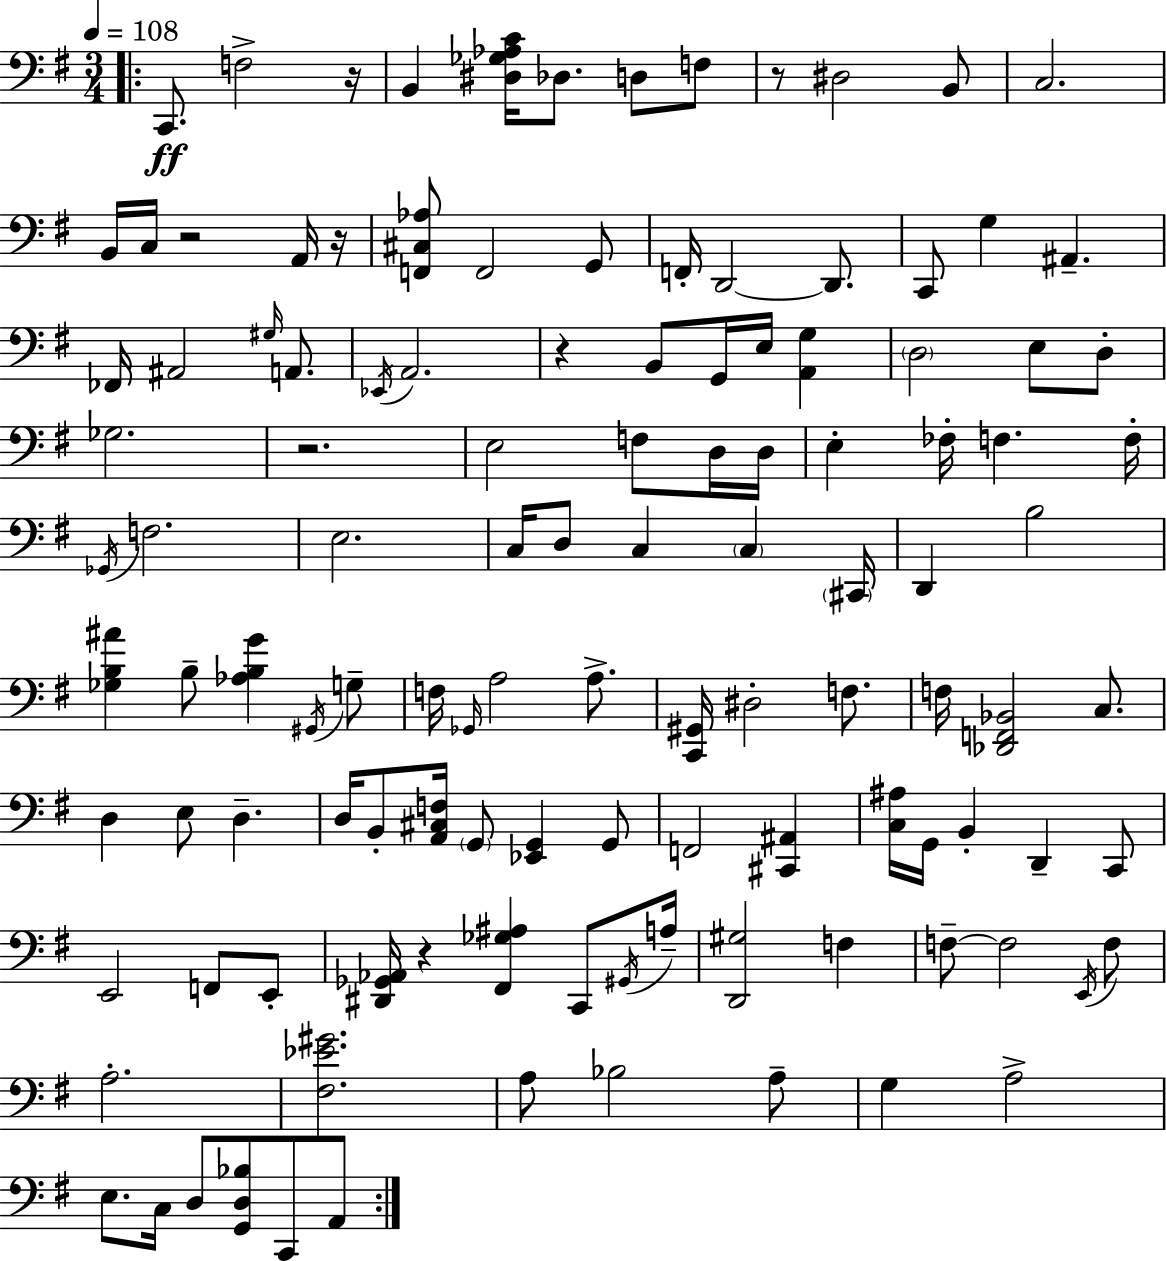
{
  \clef bass
  \numericTimeSignature
  \time 3/4
  \key g \major
  \tempo 4 = 108
  \repeat volta 2 { \bar ".|:" c,8.\ff f2-> r16 | b,4 <dis ges aes c'>16 des8. d8 f8 | r8 dis2 b,8 | c2. | \break b,16 c16 r2 a,16 r16 | <f, cis aes>8 f,2 g,8 | f,16-. d,2~ d,8. | c,8 g4 ais,4.-- | \break fes,16 ais,2 \grace { gis16 } a,8. | \acciaccatura { ees,16 } a,2. | r4 b,8 g,16 e16 <a, g>4 | \parenthesize d2 e8 d8-. | \break ges2. | r2. | e2 f8 d16 d16 | e4-. fes16-. f4. f16-. | \break \acciaccatura { ges,16 } f2. | e2. | c16 d8 c4 \parenthesize c4 \parenthesize cis,16 | d,4 b2 | \break <ges b ais'>4 b8-- <aes b g'>4 \acciaccatura { gis,16 } g8-- | f16 \grace { ges,16 } a2 a8.-> | <c, gis,>16 dis2-. f8. | f16 <des, f, bes,>2 c8. | \break d4 e8 d4.-- | d16 b,8-. <a, cis f>16 \parenthesize g,8 <ees, g,>4 g,8 | f,2 <cis, ais,>4 | <c ais>16 g,16 b,4-. d,4-- c,8 | \break e,2 f,8 e,8-. | <dis, ges, aes,>16 r4 <fis, ges ais>4 c,8 \acciaccatura { gis,16 } a16-- | <d, gis>2 f4 | f8--~ f2 \acciaccatura { e,16 } f8 | \break a2.-. | <fis ees' gis'>2. | a8 bes2 a8-- | g4 a2-> | \break e8. c16 d8 <g, d bes>8 c,8 a,8 | }
}